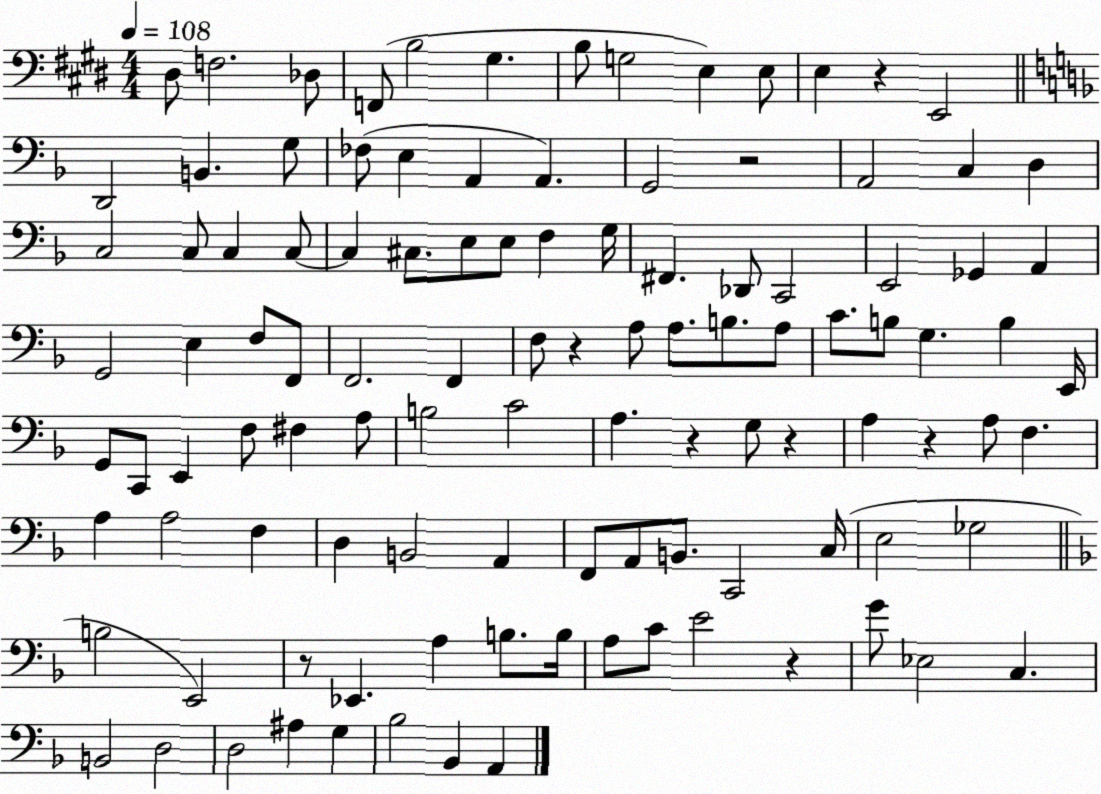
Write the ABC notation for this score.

X:1
T:
M:4/4
L:1/8
Q:1/4=108
K:E clef=bass
D, =F,6 _D, | (=F,, B,4 G,3 | B, =G,4 E,2) E, | E,2 z2 E,,4 ||
K:Dm clef=bass
D,,4 =B,,3 G, | (_F, E,2 A,,2 A,,3) | G,,4 z4 | A,,4 C,2 D,2 |
C,4 C, C,2 C,- | C,2 ^C,3/2 E, E, F,2 G,/2 | ^F,,3 _D,, C,,4 | E,,4 _G,,2 A,,2 |
G,,4 E,2 F, F,, | F,,6 F,,2 | F, z2 A, A,3/2 =B,3/2 A, | C3/2 =B, G,3 =B,2 E,,/2 |
G,, C,, E,,2 F, ^F,2 A, | =B,4 C4 | A,3 z2 G, z2 | A,2 z2 A, F,3 |
A,2 A,4 F,2 | D,2 =B,,4 A,,2 | F,, A,, =B,,3/2 C,,4 (C,/2 | E,4 _G,4 ||
K:F clef=bass
=B,4 E,,4) | z _E,,3 A,2 =B,3/2 =B,/2 | A, C E4 z2 | G _E,4 C,3 |
=B,,4 D,4 | D,4 ^A,2 G,2 | B,4 B,,2 A,,2 |]